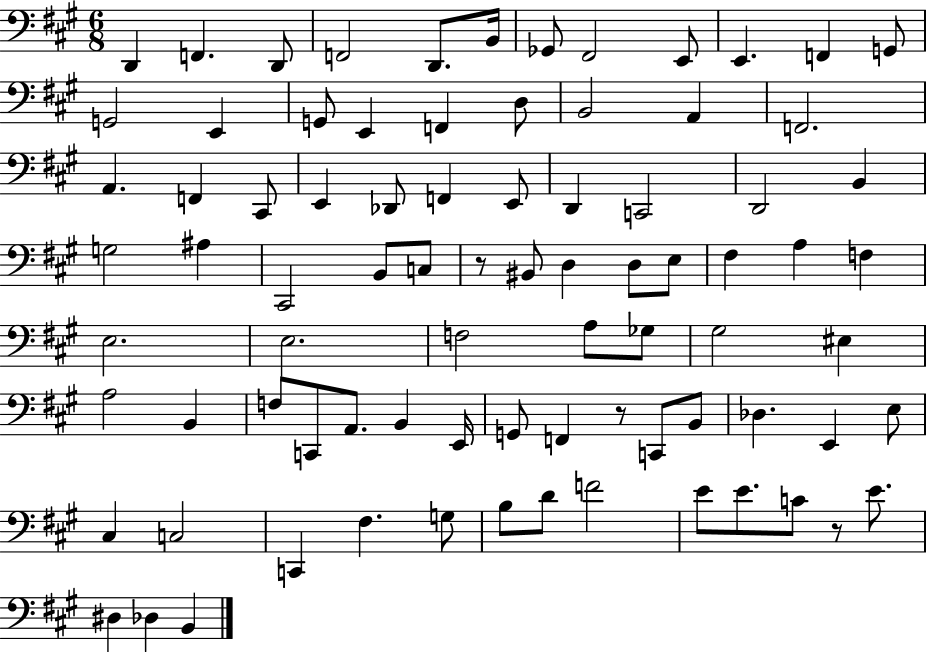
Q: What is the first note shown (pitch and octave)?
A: D2